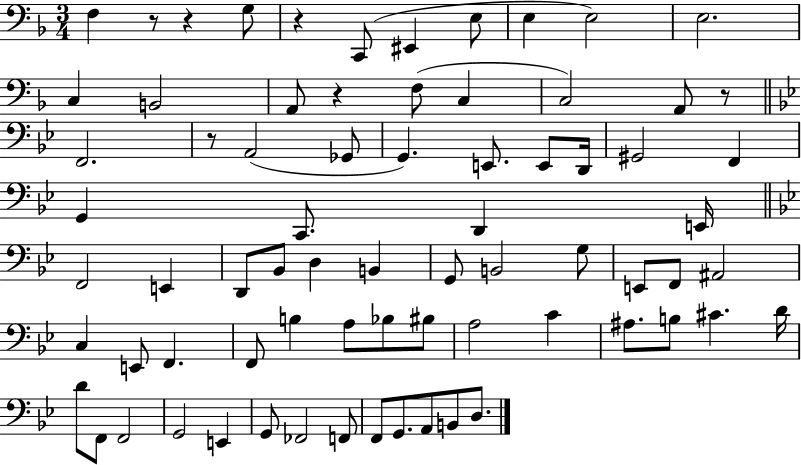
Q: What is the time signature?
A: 3/4